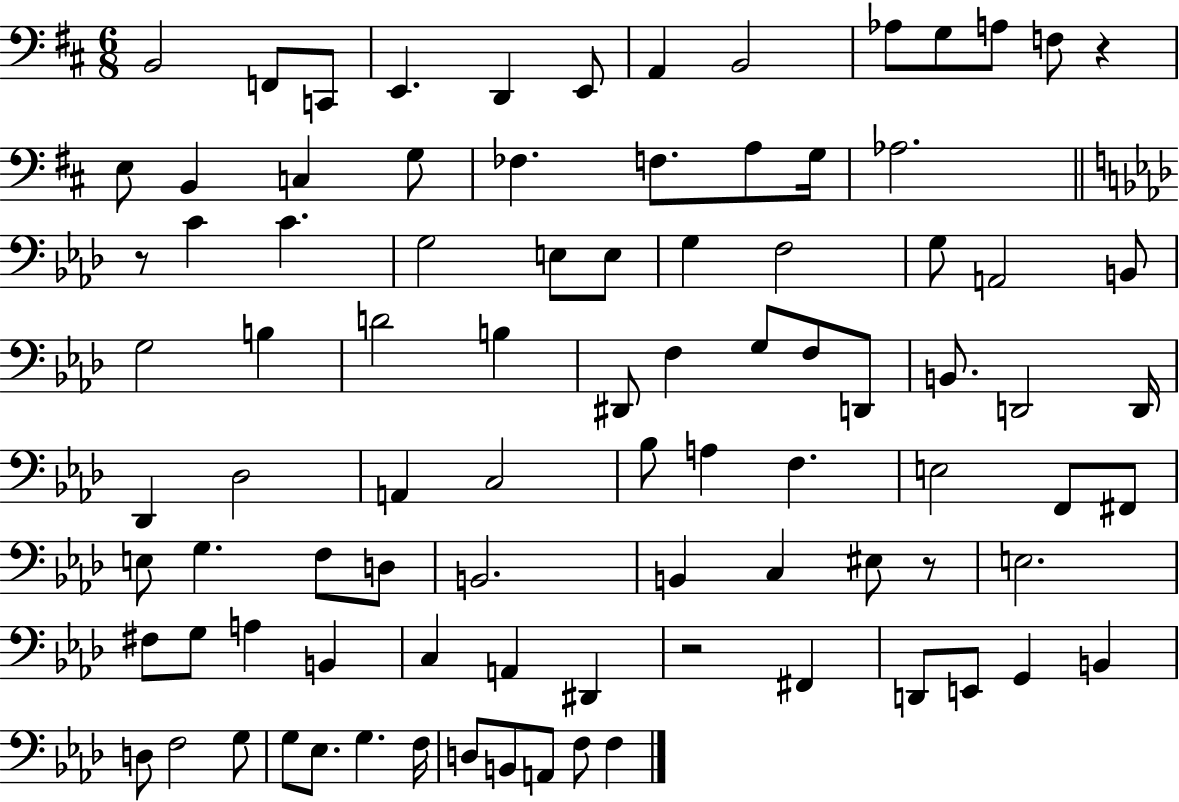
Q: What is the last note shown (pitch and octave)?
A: F3